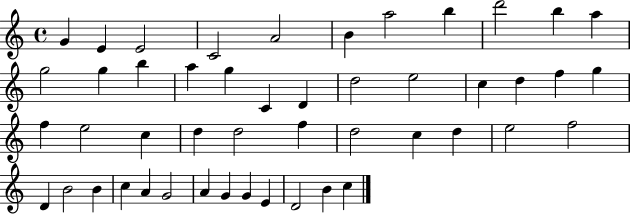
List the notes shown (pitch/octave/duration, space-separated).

G4/q E4/q E4/h C4/h A4/h B4/q A5/h B5/q D6/h B5/q A5/q G5/h G5/q B5/q A5/q G5/q C4/q D4/q D5/h E5/h C5/q D5/q F5/q G5/q F5/q E5/h C5/q D5/q D5/h F5/q D5/h C5/q D5/q E5/h F5/h D4/q B4/h B4/q C5/q A4/q G4/h A4/q G4/q G4/q E4/q D4/h B4/q C5/q